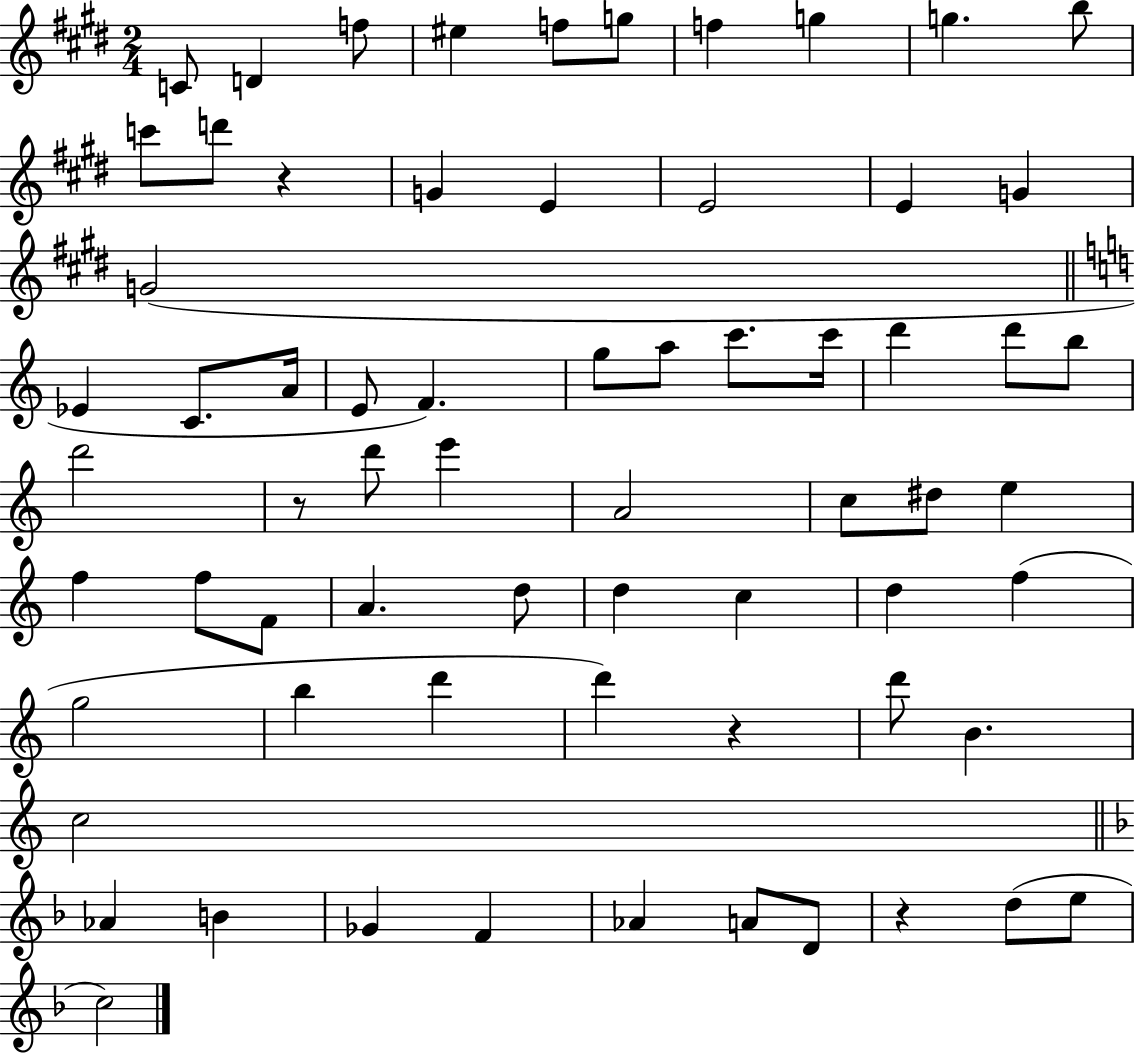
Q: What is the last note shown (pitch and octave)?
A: C5